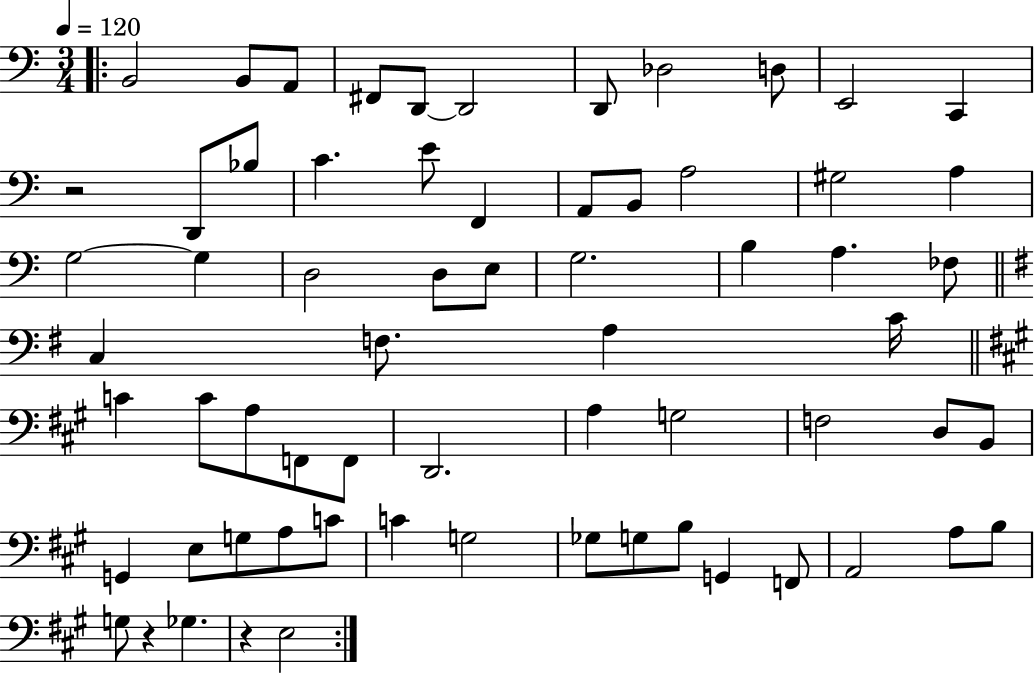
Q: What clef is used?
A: bass